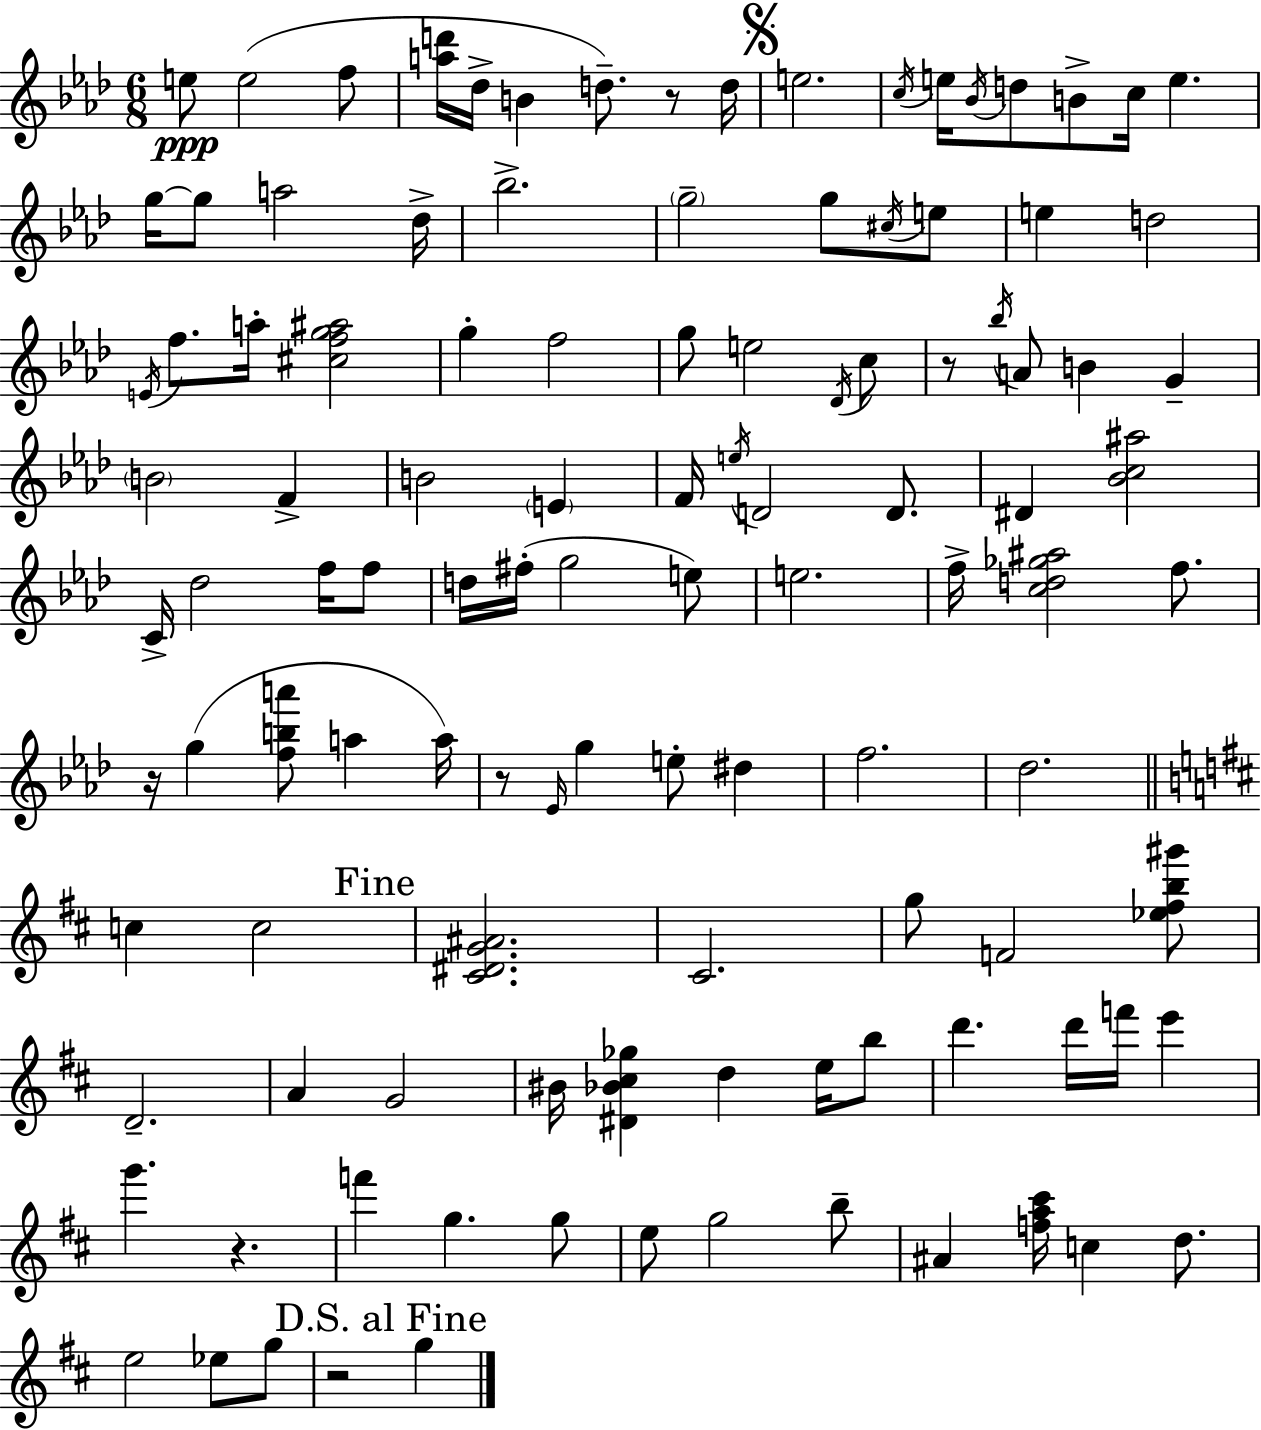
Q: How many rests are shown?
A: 6